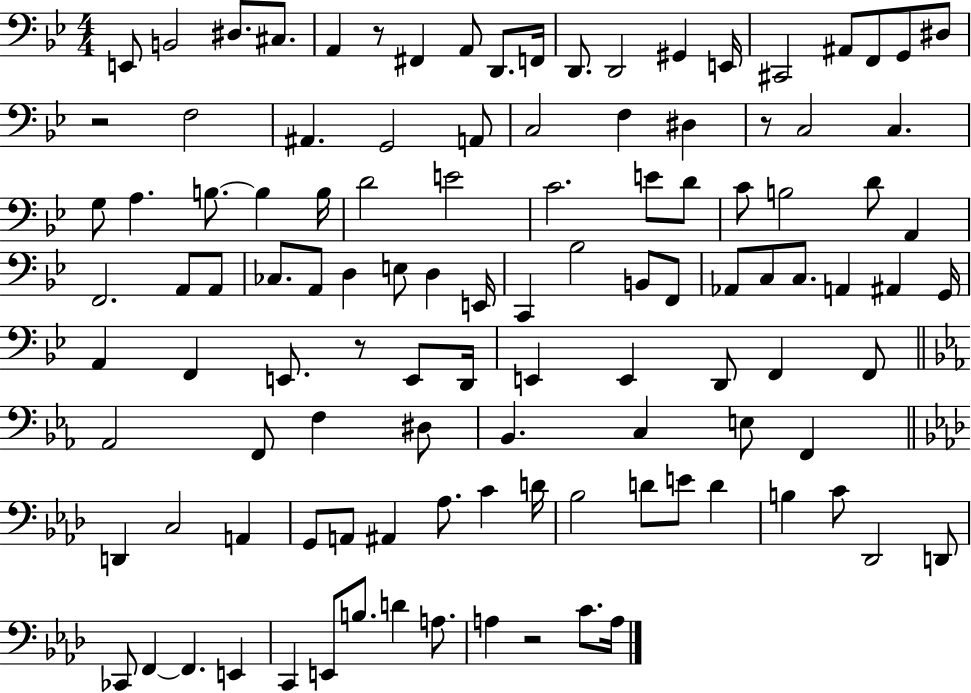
E2/e B2/h D#3/e. C#3/e. A2/q R/e F#2/q A2/e D2/e. F2/s D2/e. D2/h G#2/q E2/s C#2/h A#2/e F2/e G2/e D#3/e R/h F3/h A#2/q. G2/h A2/e C3/h F3/q D#3/q R/e C3/h C3/q. G3/e A3/q. B3/e. B3/q B3/s D4/h E4/h C4/h. E4/e D4/e C4/e B3/h D4/e A2/q F2/h. A2/e A2/e Cb3/e. A2/e D3/q E3/e D3/q E2/s C2/q Bb3/h B2/e F2/e Ab2/e C3/e C3/e. A2/q A#2/q G2/s A2/q F2/q E2/e. R/e E2/e D2/s E2/q E2/q D2/e F2/q F2/e Ab2/h F2/e F3/q D#3/e Bb2/q. C3/q E3/e F2/q D2/q C3/h A2/q G2/e A2/e A#2/q Ab3/e. C4/q D4/s Bb3/h D4/e E4/e D4/q B3/q C4/e Db2/h D2/e Cb2/e F2/q F2/q. E2/q C2/q E2/e B3/e. D4/q A3/e. A3/q R/h C4/e. A3/s